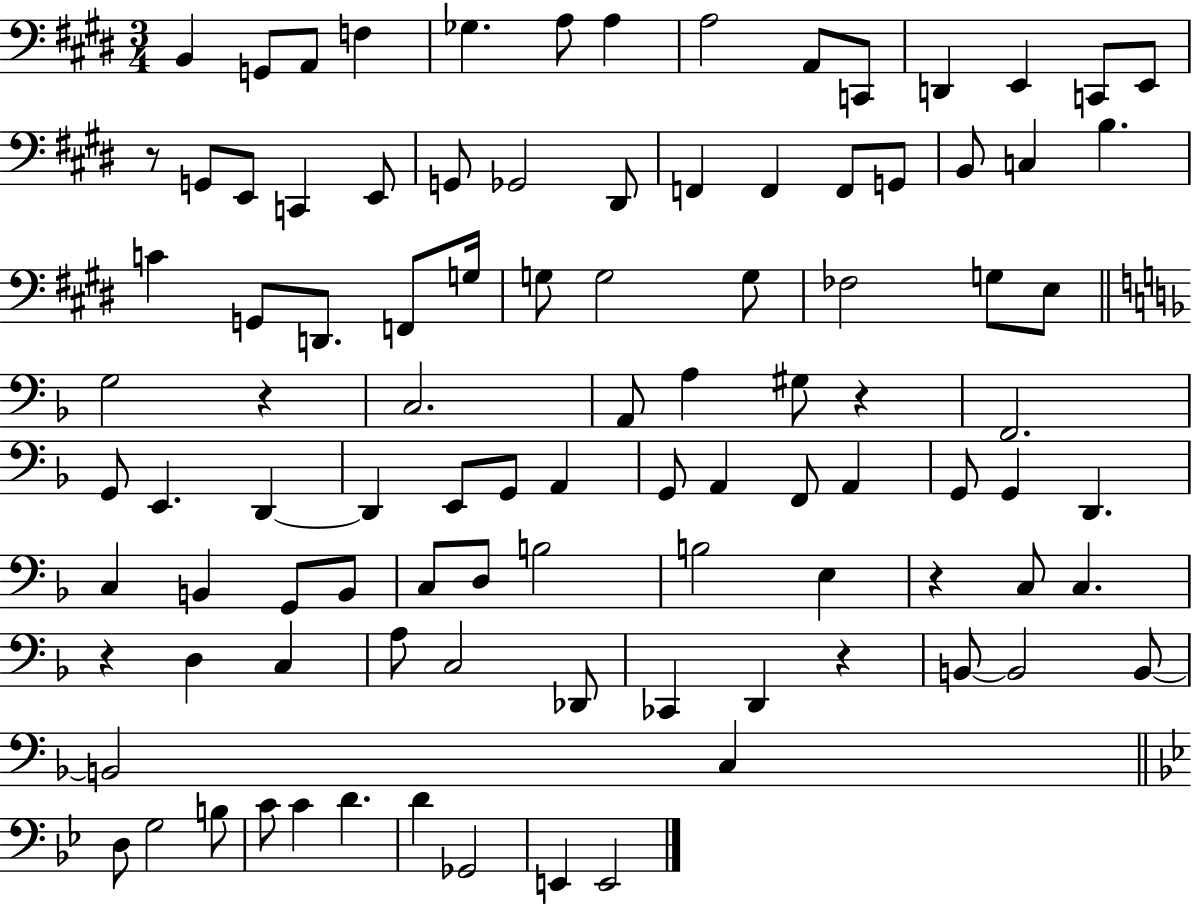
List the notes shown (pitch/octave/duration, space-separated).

B2/q G2/e A2/e F3/q Gb3/q. A3/e A3/q A3/h A2/e C2/e D2/q E2/q C2/e E2/e R/e G2/e E2/e C2/q E2/e G2/e Gb2/h D#2/e F2/q F2/q F2/e G2/e B2/e C3/q B3/q. C4/q G2/e D2/e. F2/e G3/s G3/e G3/h G3/e Fb3/h G3/e E3/e G3/h R/q C3/h. A2/e A3/q G#3/e R/q F2/h. G2/e E2/q. D2/q D2/q E2/e G2/e A2/q G2/e A2/q F2/e A2/q G2/e G2/q D2/q. C3/q B2/q G2/e B2/e C3/e D3/e B3/h B3/h E3/q R/q C3/e C3/q. R/q D3/q C3/q A3/e C3/h Db2/e Cb2/q D2/q R/q B2/e B2/h B2/e B2/h C3/q D3/e G3/h B3/e C4/e C4/q D4/q. D4/q Gb2/h E2/q E2/h